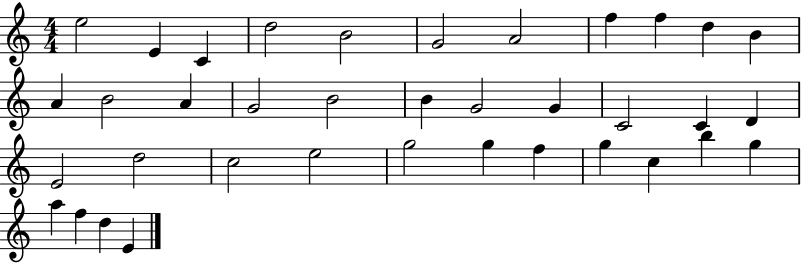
E5/h E4/q C4/q D5/h B4/h G4/h A4/h F5/q F5/q D5/q B4/q A4/q B4/h A4/q G4/h B4/h B4/q G4/h G4/q C4/h C4/q D4/q E4/h D5/h C5/h E5/h G5/h G5/q F5/q G5/q C5/q B5/q G5/q A5/q F5/q D5/q E4/q